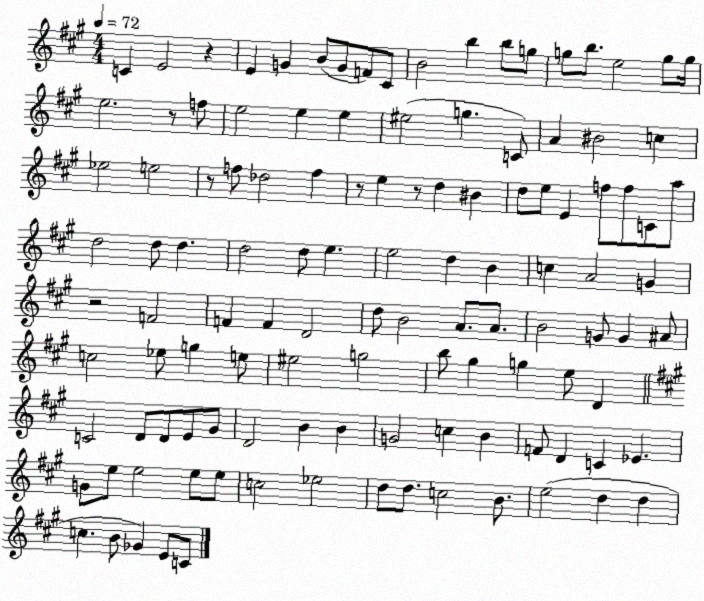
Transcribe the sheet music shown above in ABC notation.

X:1
T:
M:4/4
L:1/8
Q:1/4=72
K:A
=C2 E4 z2 | E2 =G2 (B =G =F) C | B4 b2 b =g | =g b3/2 e4 =g =g/2 |
e6 z =f | e4 e2 e2 | (^e4 =g3 =C) | A2 ^B4 =c2 |
_e4 =e4 | z =f _d4 =f2 | z e2 z d2 ^B2 | d e E2 =f =f =C a |
d4 d d3 | d4 d e3 | e4 d2 B2 | =c2 A4 =G2 |
z4 =F4 | =F2 =F2 D4 | d B4 A3/2 A3/2 | B4 =G =G2 ^A |
=c4 _e =g2 =e | ^e4 =g4 | b g2 =g2 e D2 ||
K:A
=C4 D D E G | D4 B2 B2 | =G4 =c2 B2 | =F D2 =C2 _E3 |
=G e e4 e e | =c4 _e4 | d d3/2 =c4 B3/2 | (e4 d2 d2 |
=c3 B _G2) E =C |]